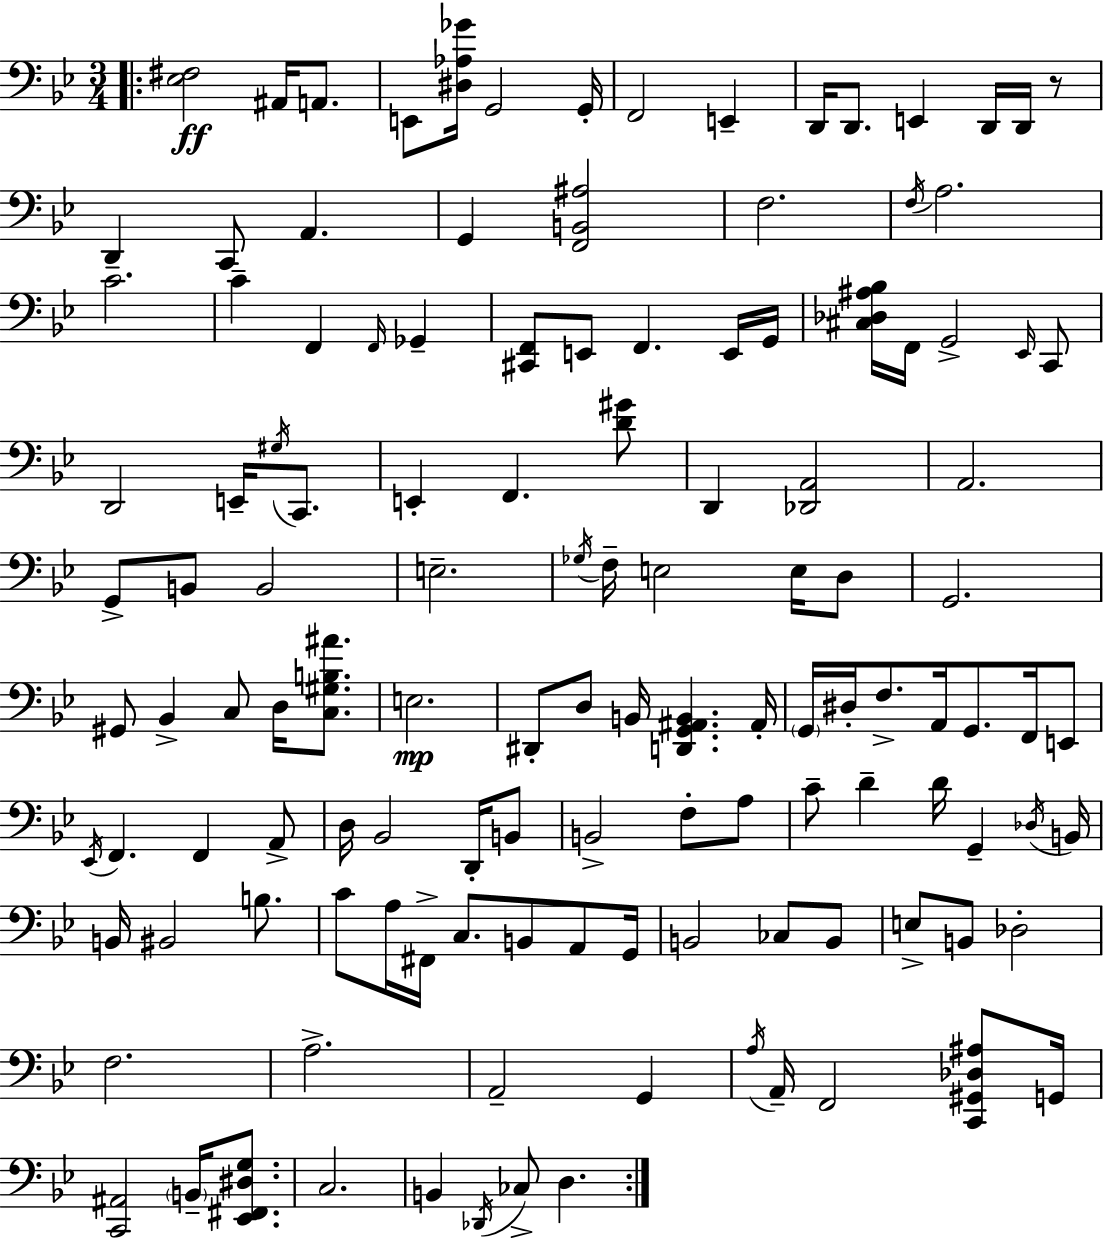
{
  \clef bass
  \numericTimeSignature
  \time 3/4
  \key g \minor
  \repeat volta 2 { \bar ".|:" <ees fis>2\ff ais,16 a,8. | e,8 <dis aes ges'>16 g,2 g,16-. | f,2 e,4-- | d,16 d,8. e,4 d,16 d,16 r8 | \break d,4-- c,8 a,4. | g,4 <f, b, ais>2 | f2. | \acciaccatura { f16 } a2. | \break c'2. | c'4-- f,4 \grace { f,16 } ges,4-- | <cis, f,>8 e,8 f,4. e,16 g,16 | <cis des ais bes>16 f,16 g,2-> \grace { ees,16 } c,8 | \break d,2 e,16-- \acciaccatura { gis16 } c,8. | e,4-. f,4. <d' gis'>8 | d,4 <des, a,>2 | a,2. | \break g,8-> b,8 b,2 | e2.-- | \acciaccatura { ges16 } f16-- e2 e16 d8 | g,2. | \break gis,8 bes,4-> c8 d16 <c gis b ais'>8. | e2.\mp | dis,8-. d8 b,16 <d, g, ais, b,>4. ais,16-. | \parenthesize g,16 dis16-. f8.-> a,16 g,8. f,16 e,8 | \break \acciaccatura { ees,16 } f,4. f,4 a,8-> | d16 bes,2 d,16-. b,8 | b,2-> f8-. a8 | c'8-- d'4-- d'16 g,4-- \acciaccatura { des16 } b,16 | \break b,16 bis,2 b8. | c'8 a16 fis,16-> c8. b,8 a,8 g,16 | b,2 ces8 b,8 | e8-> b,8 des2-. | \break f2. | a2.-> | a,2-- g,4 | \acciaccatura { a16 } a,16-- f,2 <c, gis, des ais>8 g,16 | \break <c, ais,>2 \parenthesize b,16-- <ees, fis, dis g>8. | c2. | b,4 \acciaccatura { des,16 } ces8-> d4. | }
}